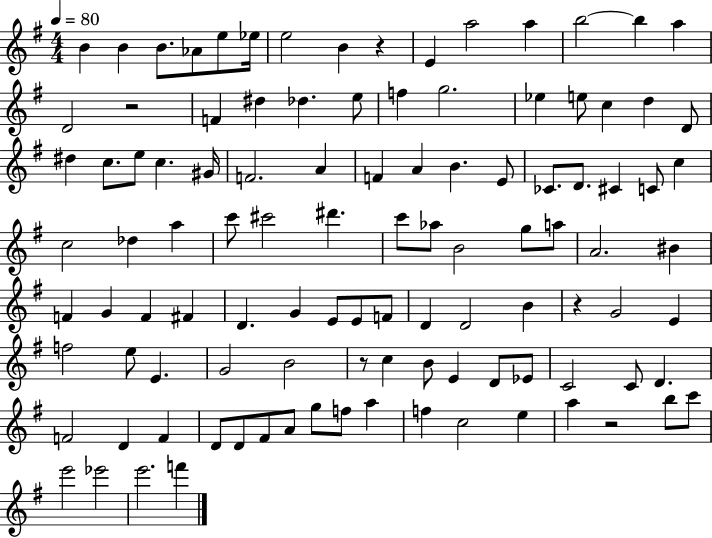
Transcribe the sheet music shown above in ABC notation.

X:1
T:
M:4/4
L:1/8
Q:1/4=80
K:G
B2 B2 B3/2 _A e _e/2 | e4 B2 z2 | E2 a4 a2 | b4- b2 a2 |
D4 z4 | =F2 ^d2 _d3 e | =f2 g6 | _e2 =e c2 d2 D |
^d2 c3/2 e c3 ^G/2 | =F6 A2 | =F2 A2 B3 E | _C3/2 D3/2 ^C2 =C =c2 |
c4 _d2 a2 | c' ^c'4 ^d'3 | c' _a B4 g =a | A6 ^B2 |
=F2 G2 =F2 ^F2 | D3 G2 E E =F | D2 D4 B2 | z2 G4 E2 |
=f4 e E3 | G4 B4 | z c2 B E2 D _E | C4 C D3 |
=F4 D2 =F2 | D D F A g =f a2 | =f2 c4 e2 | a2 z4 b c' |
e'4 _e'4 | e'6 =f'2 |]